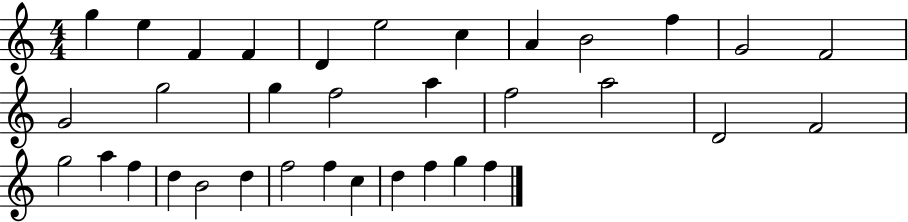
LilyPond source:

{
  \clef treble
  \numericTimeSignature
  \time 4/4
  \key c \major
  g''4 e''4 f'4 f'4 | d'4 e''2 c''4 | a'4 b'2 f''4 | g'2 f'2 | \break g'2 g''2 | g''4 f''2 a''4 | f''2 a''2 | d'2 f'2 | \break g''2 a''4 f''4 | d''4 b'2 d''4 | f''2 f''4 c''4 | d''4 f''4 g''4 f''4 | \break \bar "|."
}